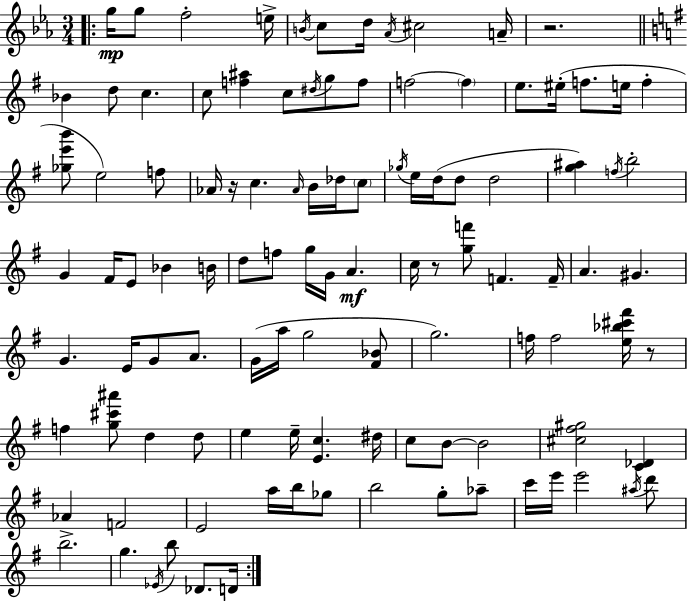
G5/s G5/e F5/h E5/s {B4/s} C5/e D5/s {Ab4/s} C#5/h A4/s R/h. Bb4/q D5/e C5/q. C5/e [F5,A#5]/q C5/e {D#5/s} G5/e F5/e F5/h F5/q E5/e. E#5/s F5/e. E5/s F5/q [Gb5,E6,B6]/e E5/h F5/e Ab4/s R/s C5/q. {Ab4/s} B4/s Db5/s C5/e {Gb5/s} E5/s D5/s D5/e D5/h [G5,A#5]/q {F5/s} B5/h G4/q F#4/s E4/e Bb4/q B4/s D5/e F5/e G5/s G4/s A4/q. C5/s R/e [G5,F6]/e F4/q. F4/s A4/q. G#4/q. G4/q. E4/s G4/e A4/e. G4/s A5/s G5/h [F#4,Bb4]/e G5/h. F5/s F5/h [E5,Bb5,C#6,F#6]/s R/e F5/q [G5,C#6,A#6]/e D5/q D5/e E5/q E5/s [E4,C5]/q. D#5/s C5/e B4/e B4/h [C#5,F#5,G#5]/h [C4,Db4]/q Ab4/q F4/h E4/h A5/s B5/s Gb5/e B5/h G5/e Ab5/e C6/s E6/s E6/h {A#5/s} D6/e B5/h. G5/q. {Eb4/s} B5/e Db4/e. D4/s